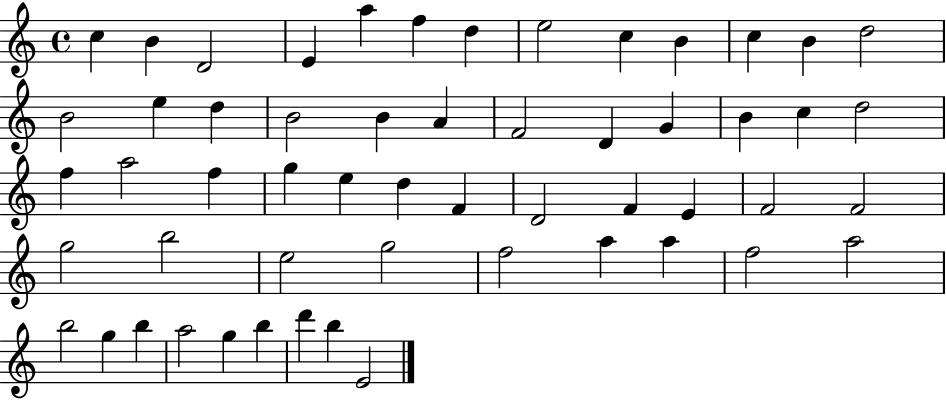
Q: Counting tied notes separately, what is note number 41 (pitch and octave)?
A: G5